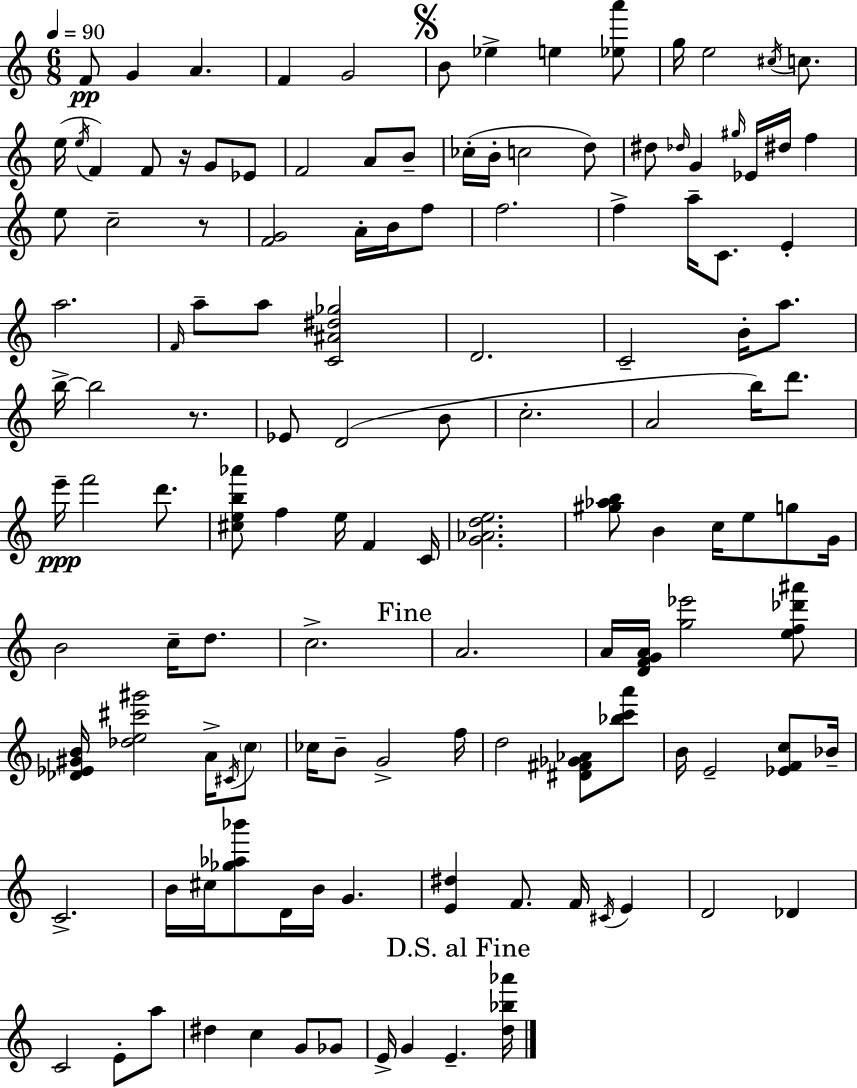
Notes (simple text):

F4/e G4/q A4/q. F4/q G4/h B4/e Eb5/q E5/q [Eb5,A6]/e G5/s E5/h {C#5/s} C5/e. E5/s {E5/s} F4/q F4/e R/s G4/e Eb4/e F4/h A4/e B4/e Cb5/s B4/s C5/h D5/e D#5/e {Db5/s} G4/q {G#5/s} Eb4/s D#5/s F5/q E5/e C5/h R/e [F4,G4]/h A4/s B4/s F5/e F5/h. F5/q A5/s C4/e. E4/q A5/h. {F4/s} A5/e A5/e [C4,A#4,D#5,Gb5]/h D4/h. C4/h B4/s A5/e. B5/s B5/h R/e. Eb4/e D4/h B4/e C5/h. A4/h B5/s D6/e. E6/s F6/h D6/e. [C#5,E5,B5,Ab6]/e F5/q E5/s F4/q C4/s [G4,Ab4,D5,E5]/h. [G#5,Ab5,B5]/e B4/q C5/s E5/e G5/e G4/s B4/h C5/s D5/e. C5/h. A4/h. A4/s [D4,F4,G4,A4]/s [G5,Eb6]/h [E5,F5,Db6,A#6]/e [Db4,Eb4,G#4,B4]/s [Db5,E5,C#6,G#6]/h A4/s {C#4/s} C5/e Cb5/s B4/e G4/h F5/s D5/h [D#4,F#4,Gb4,Ab4]/e [Bb5,C6,A6]/e B4/s E4/h [Eb4,F4,C5]/e Bb4/s C4/h. B4/s C#5/s [Gb5,Ab5,Bb6]/e D4/s B4/s G4/q. [E4,D#5]/q F4/e. F4/s {C#4/s} E4/q D4/h Db4/q C4/h E4/e A5/e D#5/q C5/q G4/e Gb4/e E4/s G4/q E4/q. [D5,Bb5,Ab6]/s